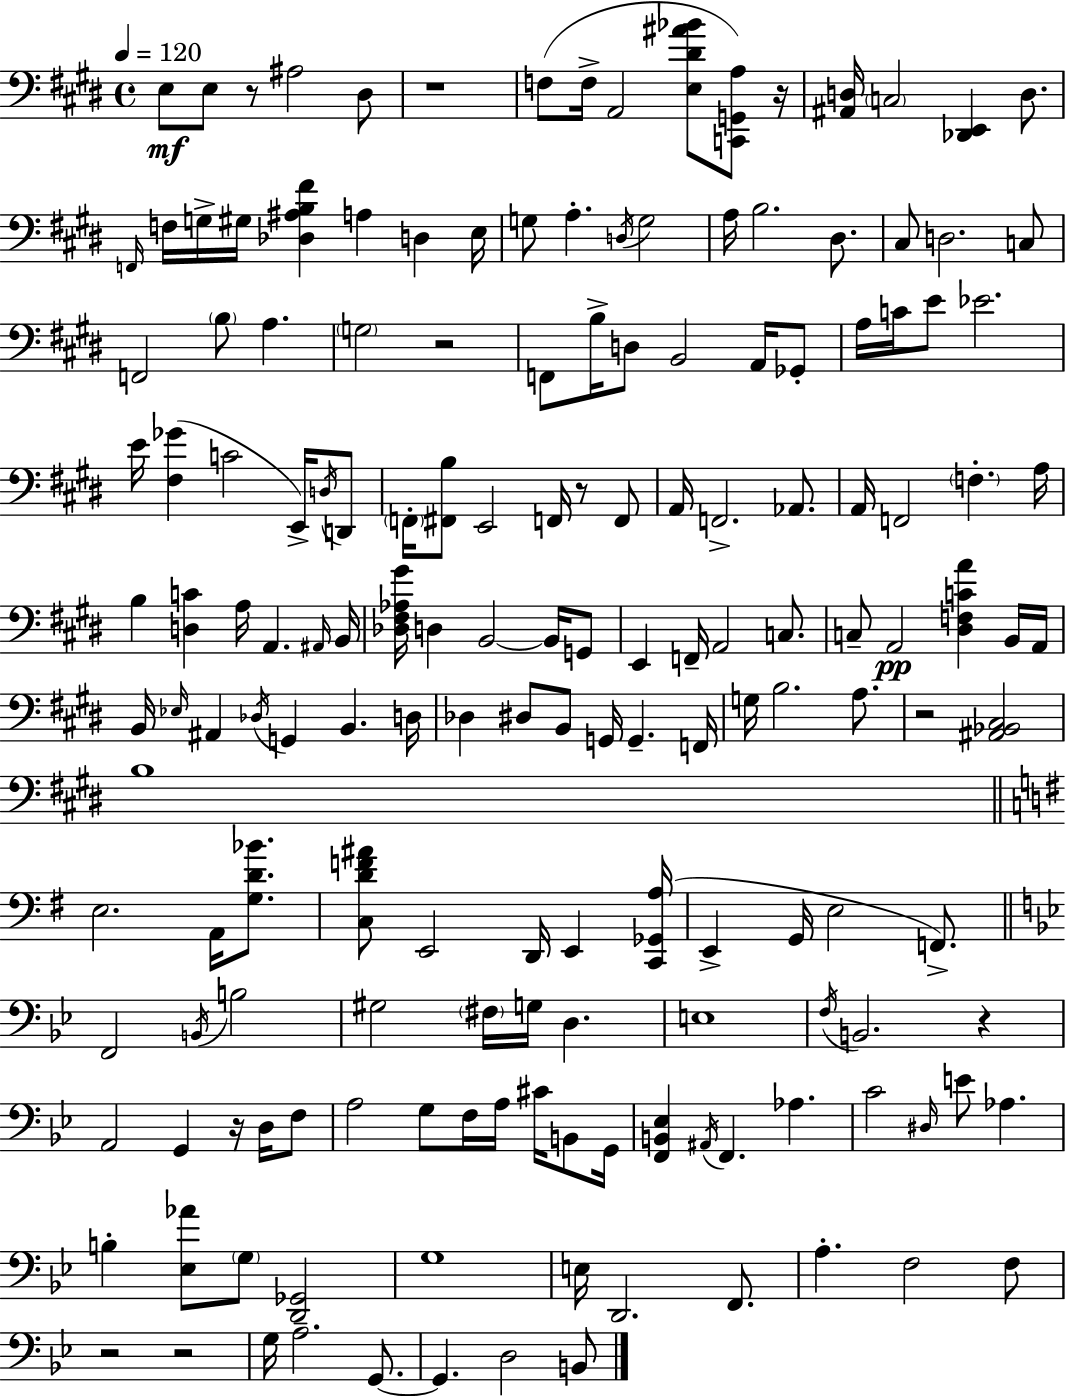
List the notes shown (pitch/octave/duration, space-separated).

E3/e E3/e R/e A#3/h D#3/e R/w F3/e F3/s A2/h [E3,D#4,A#4,Bb4]/e [C2,G2,A3]/e R/s [A#2,D3]/s C3/h [Db2,E2]/q D3/e. {F2/s} F3/s G3/s G#3/s [Db3,A#3,B3,F#4]/q A3/q D3/q E3/s G3/e A3/q. {D3/s} G3/h A3/s B3/h. D#3/e. C#3/e D3/h. C3/e F2/h B3/e A3/q. G3/h R/h F2/e B3/s D3/e B2/h A2/s Gb2/e A3/s C4/s E4/e Eb4/h. E4/s [F#3,Gb4]/q C4/h E2/s {D3/s} D2/e F2/s [F#2,B3]/e E2/h F2/s R/e F2/e A2/s F2/h. Ab2/e. A2/s F2/h F3/q. A3/s B3/q [D3,C4]/q A3/s A2/q. {A#2/s} B2/s [Db3,F#3,Ab3,G#4]/s D3/q B2/h B2/s G2/e E2/q F2/s A2/h C3/e. C3/e A2/h [D#3,F3,C4,A4]/q B2/s A2/s B2/s {Eb3/s} A#2/q {Db3/s} G2/q B2/q. D3/s Db3/q D#3/e B2/e G2/s G2/q. F2/s G3/s B3/h. A3/e. R/h [A#2,Bb2,C#3]/h B3/w E3/h. A2/s [G3,D4,Bb4]/e. [C3,D4,F4,A#4]/e E2/h D2/s E2/q [C2,Gb2,A3]/s E2/q G2/s E3/h F2/e. F2/h {B2/s} B3/h G#3/h F#3/s G3/s D3/q. E3/w {F3/s} B2/h. R/q A2/h G2/q R/s D3/s F3/e A3/h G3/e F3/s A3/s C#4/s B2/e G2/s [F2,B2,Eb3]/q {A#2/s} F2/q. Ab3/q. C4/h {D#3/s} E4/e Ab3/q. B3/q [Eb3,Ab4]/e G3/e [D2,Gb2]/h G3/w E3/s D2/h. F2/e. A3/q. F3/h F3/e R/h R/h G3/s A3/h. G2/e. G2/q. D3/h B2/e